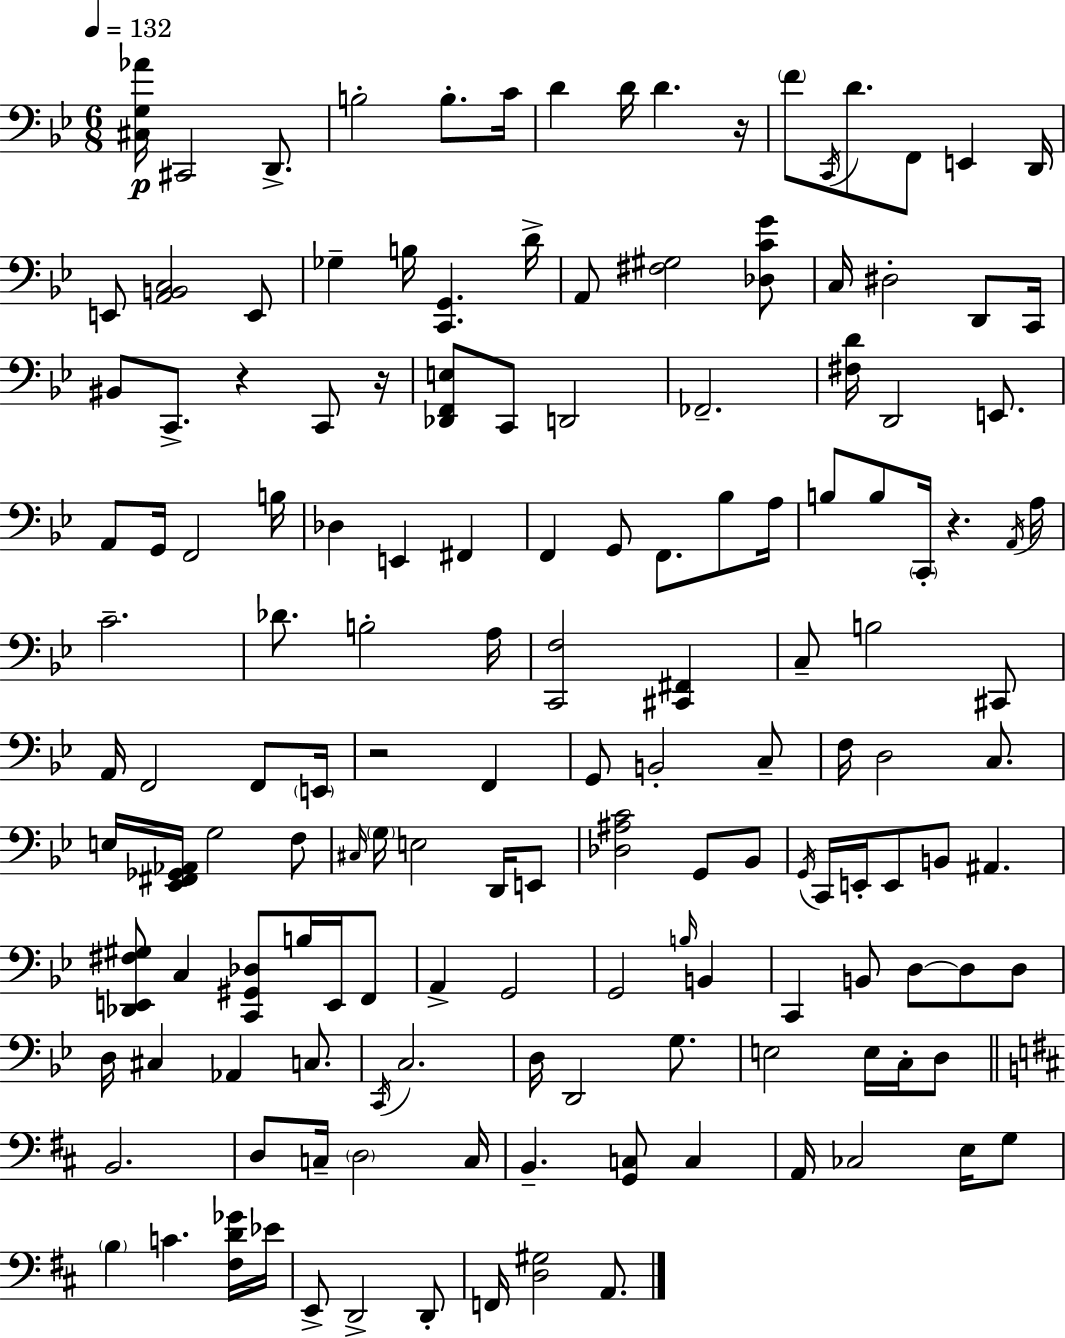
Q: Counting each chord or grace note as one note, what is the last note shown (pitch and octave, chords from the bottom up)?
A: A2